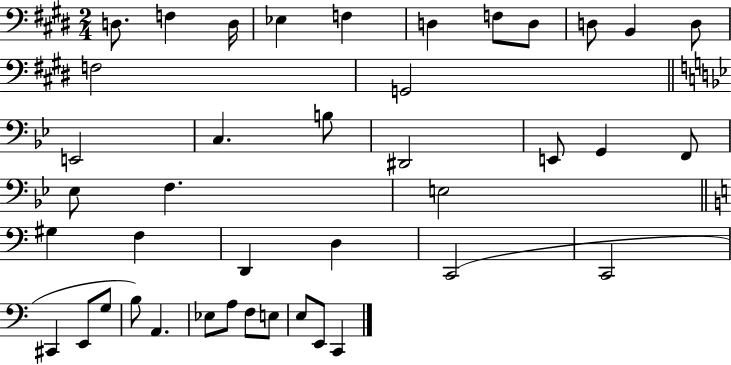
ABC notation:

X:1
T:
M:2/4
L:1/8
K:E clef=bass
=D,3/2 =F,2 =D,/2 | _E,2 =F,2 | =D,2 =F, =D, | =D, B,,2 =D, |
=F,4 | =G,,4 ||
K:Bb clef=bass
=E,,4 | C,3 =B, | ^D,,4 | =E,, G,,2 F,, |
E, F,3 | =E,4 ||
K:C clef=bass
^G,2 F,2 | D,,2 D,2 | (C,,4 | C,,4 |
^C,,2 E,, G, | B,) A,,3 | _E, A, F, =E, | E, E,, C,,2 |]